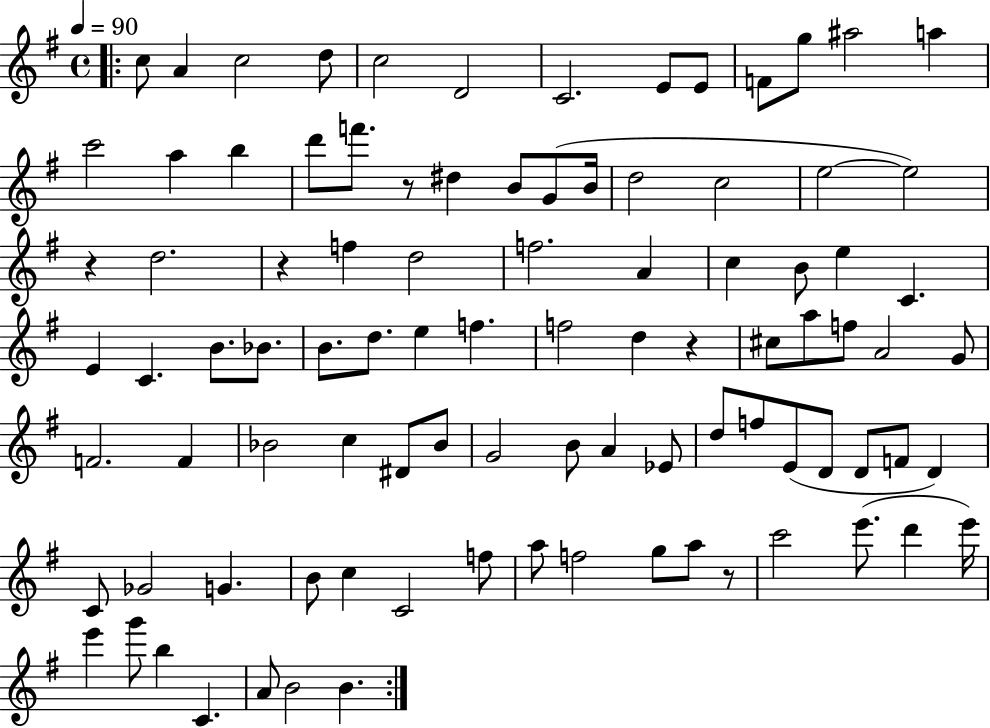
X:1
T:
M:C
L:1/8
Q:1/4=90
K:G
|: c A2 c4 d | c4 D4 | C6 E E | =F g ^a4 =a2 |
c'4 a2 b2 | d' =f'3/2 z ^d2 B (G B/2 | d4 c4 | e4- e4) |
z2 d6 | z2 =f2 d4 | =f6 A2 | c2 B e2 C3 |
E2 C3 B3/2 _B3/2 | B3/2 d3/2 e2 =f3 | =f4 d2 z2 | ^c a =f A4 G |
=F6 =F2 | _B4 c2 ^D _B | G4 B A2 _E | d =f (E D D =F D2) |
C _G4 =G3 | B c2 C4 =f | a =f4 g a z | c'4 (e'3/2 d'2 e'/2) |
e'2 g' b2 C3 | A B4 B3 :|